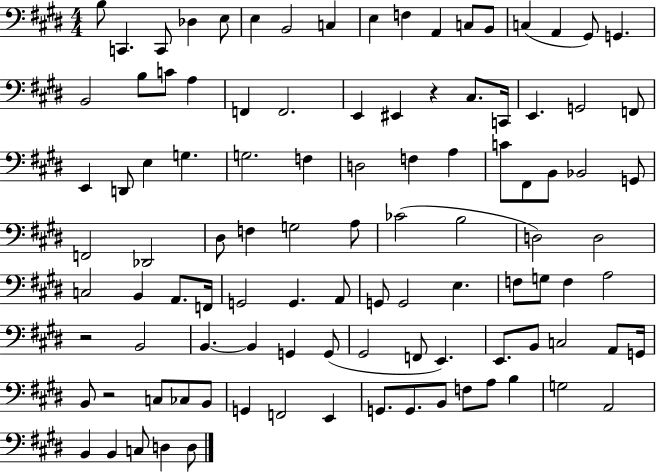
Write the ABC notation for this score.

X:1
T:
M:4/4
L:1/8
K:E clef=bass
B, =C,,3 =C,, _D,2 E, | E,2 B,,4 =C,2 | E,2 =F,2 A,,2 =C, B,, | (=C,2 A,,2 G,,) =G,,3 |
B,,4 B, =C A,2 | =F,,2 =F,,6 | E,,2 ^E,,2 z2 C,3/2 =C,,/2 | E,,3 =G,,4 =F,, |
E,,2 =D,, E,2 =G,3 | =G,6 =F,2 | =D,4 =F,2 A,2 | =C F,, B,, _B,,4 =G,, |
=F,,4 _D,,4 | D, =F,2 =G,4 A, | (_C4 B,4 | =D,4) =D,4 |
=C,4 B,,2 A,,3/2 =F,,/2 | =G,,4 =G,,3 A,, | =G,, =G,,4 E,3 | =F, =G, =F,2 A,4 |
z4 B,,4 | B,,3- B,,2 =G,,2 (=G,, | G,,4 =F,, E,,3) | E,,3/2 B,, =C,4 A,, =G,,/2 |
B,, z4 =C, _C, B,, | =G,,2 =F,,4 E,,2 | =G,,3/2 =G,,3/2 B,, =F, A, B,2 | =G,4 A,,4 |
B,,2 B,,2 =C, =D,2 =D, |]